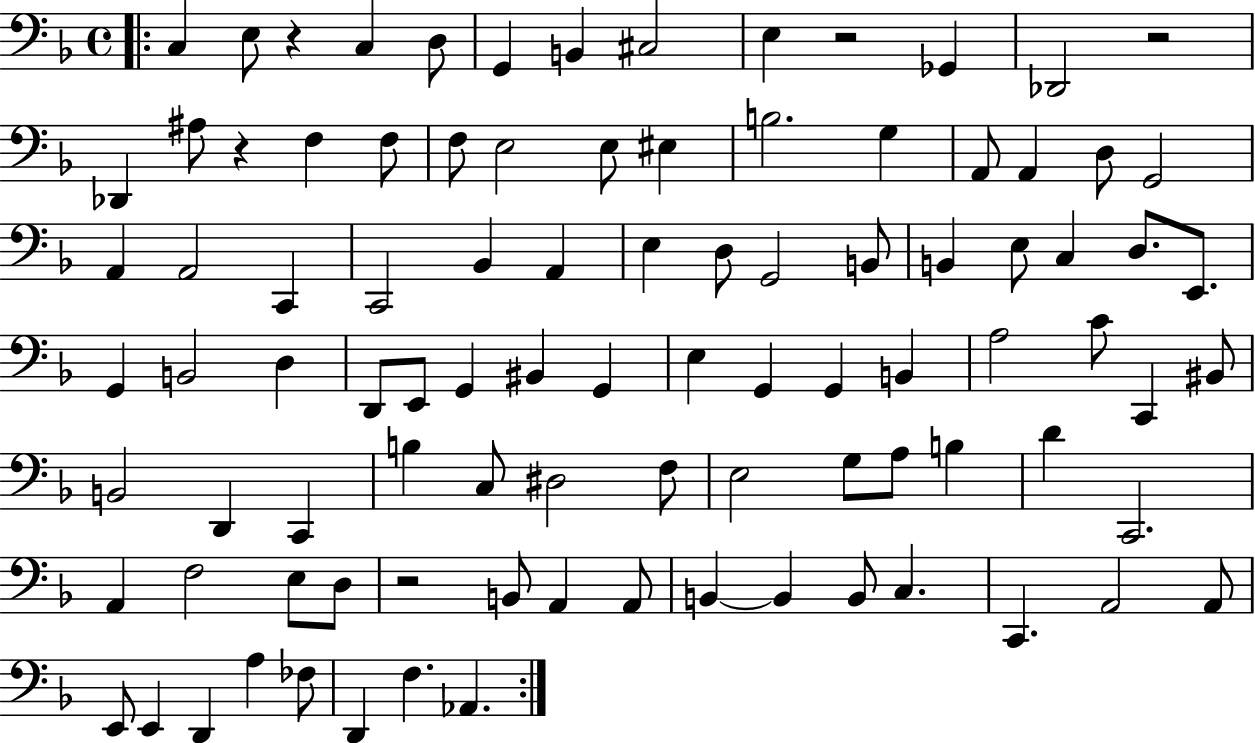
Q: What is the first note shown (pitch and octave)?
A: C3